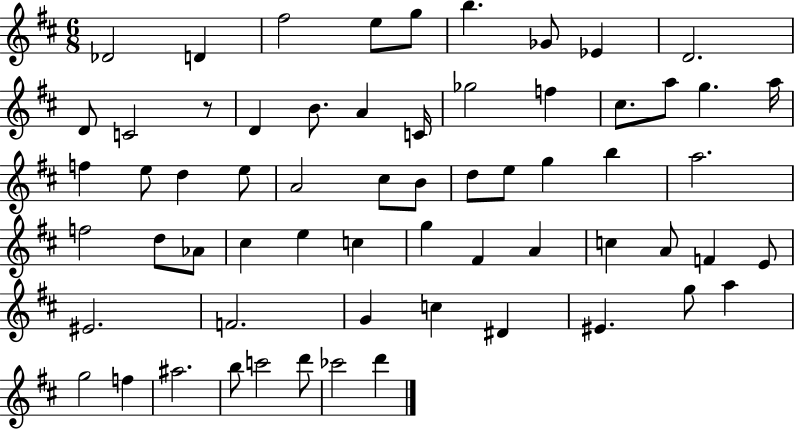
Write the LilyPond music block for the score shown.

{
  \clef treble
  \numericTimeSignature
  \time 6/8
  \key d \major
  des'2 d'4 | fis''2 e''8 g''8 | b''4. ges'8 ees'4 | d'2. | \break d'8 c'2 r8 | d'4 b'8. a'4 c'16 | ges''2 f''4 | cis''8. a''8 g''4. a''16 | \break f''4 e''8 d''4 e''8 | a'2 cis''8 b'8 | d''8 e''8 g''4 b''4 | a''2. | \break f''2 d''8 aes'8 | cis''4 e''4 c''4 | g''4 fis'4 a'4 | c''4 a'8 f'4 e'8 | \break eis'2. | f'2. | g'4 c''4 dis'4 | eis'4. g''8 a''4 | \break g''2 f''4 | ais''2. | b''8 c'''2 d'''8 | ces'''2 d'''4 | \break \bar "|."
}